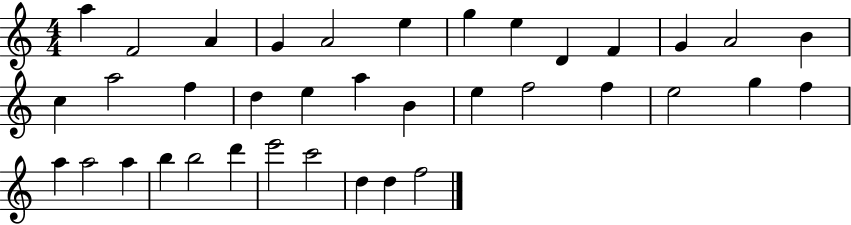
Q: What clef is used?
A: treble